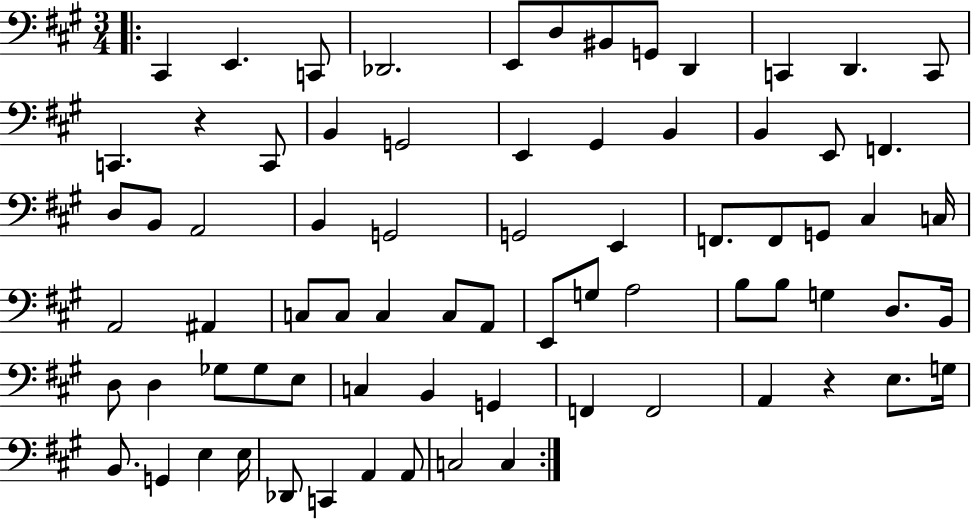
X:1
T:
M:3/4
L:1/8
K:A clef=bass
|: C,,2 E,,3 =C,, | _D,,6 | E,, D, ^B,, =G,, D,,2 | =C,,2 D,,3 =C,, |
=C,,3 z2 =C,, | B,,2 =G,,4 | E,,2 G,,2 B,,2 | B,,2 E,, =F,,3 |
D, B,, A,,4 | B,,2 =G,,4 | =G,,4 E,,2 | =F,,3/2 =F,, =G,, C,2 =C,/2 |
A,,4 ^A,,2 | =C, =C, =C,2 =C, A,, | E,, =G, A,4 | B, B, =G,2 D,3/2 B,,/2 |
D, D,2 _G, _G, E, | =C,2 B,,2 =G,,2 | =F,,2 =F,,4 | A,,2 z2 E,3/2 =G,/2 |
B,,3/2 =G,,2 E,2 E,/2 | _D,, =C,,2 A,,2 A,, | =C,4 =C,2 :|